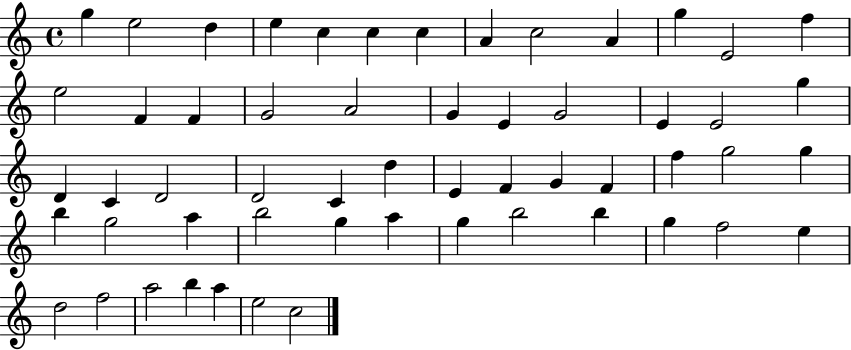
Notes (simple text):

G5/q E5/h D5/q E5/q C5/q C5/q C5/q A4/q C5/h A4/q G5/q E4/h F5/q E5/h F4/q F4/q G4/h A4/h G4/q E4/q G4/h E4/q E4/h G5/q D4/q C4/q D4/h D4/h C4/q D5/q E4/q F4/q G4/q F4/q F5/q G5/h G5/q B5/q G5/h A5/q B5/h G5/q A5/q G5/q B5/h B5/q G5/q F5/h E5/q D5/h F5/h A5/h B5/q A5/q E5/h C5/h